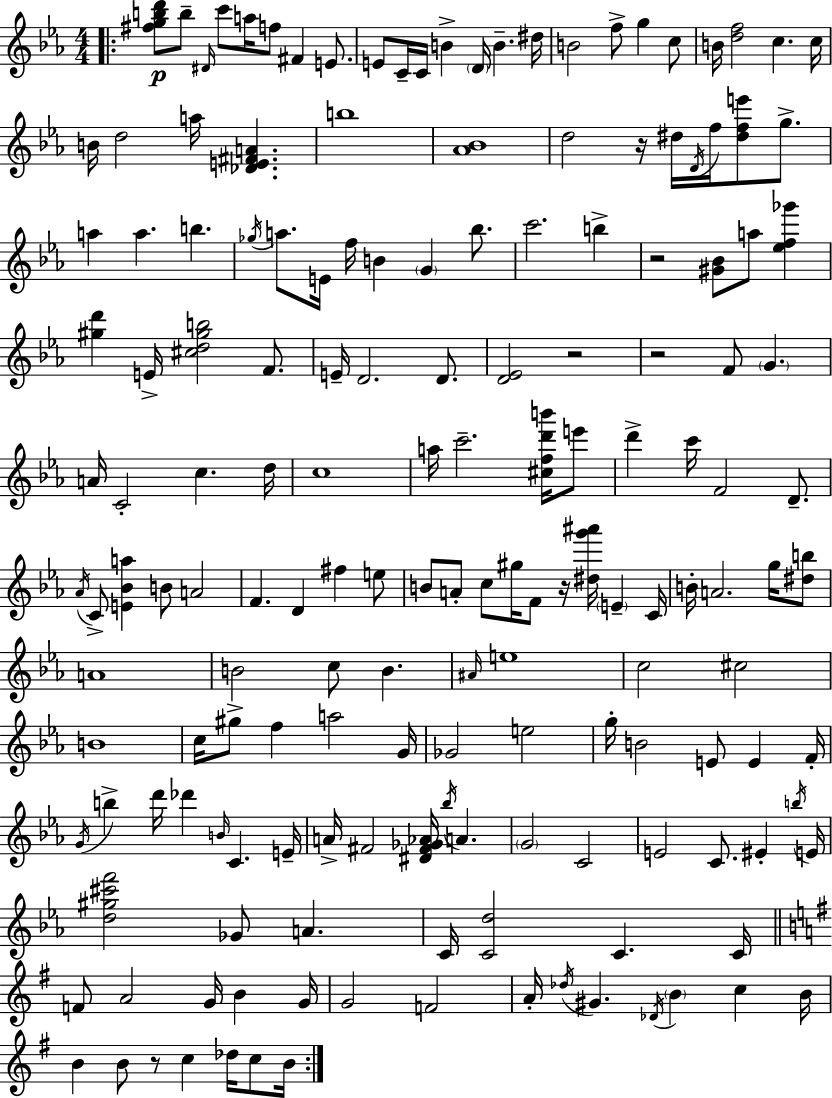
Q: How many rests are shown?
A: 6